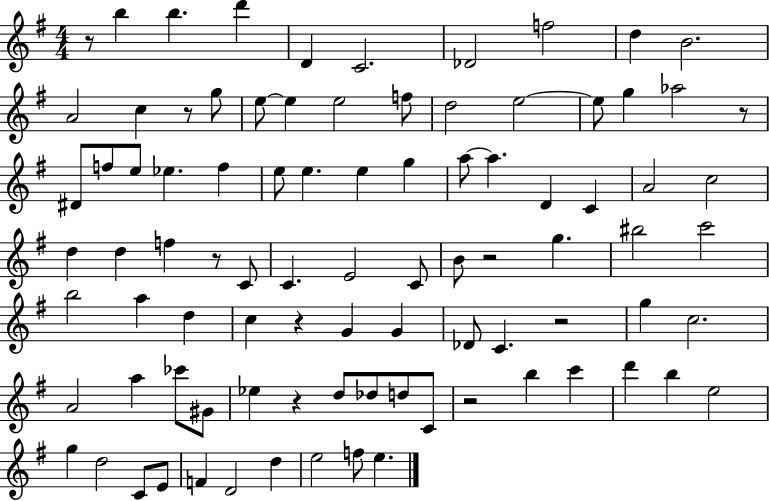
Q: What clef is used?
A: treble